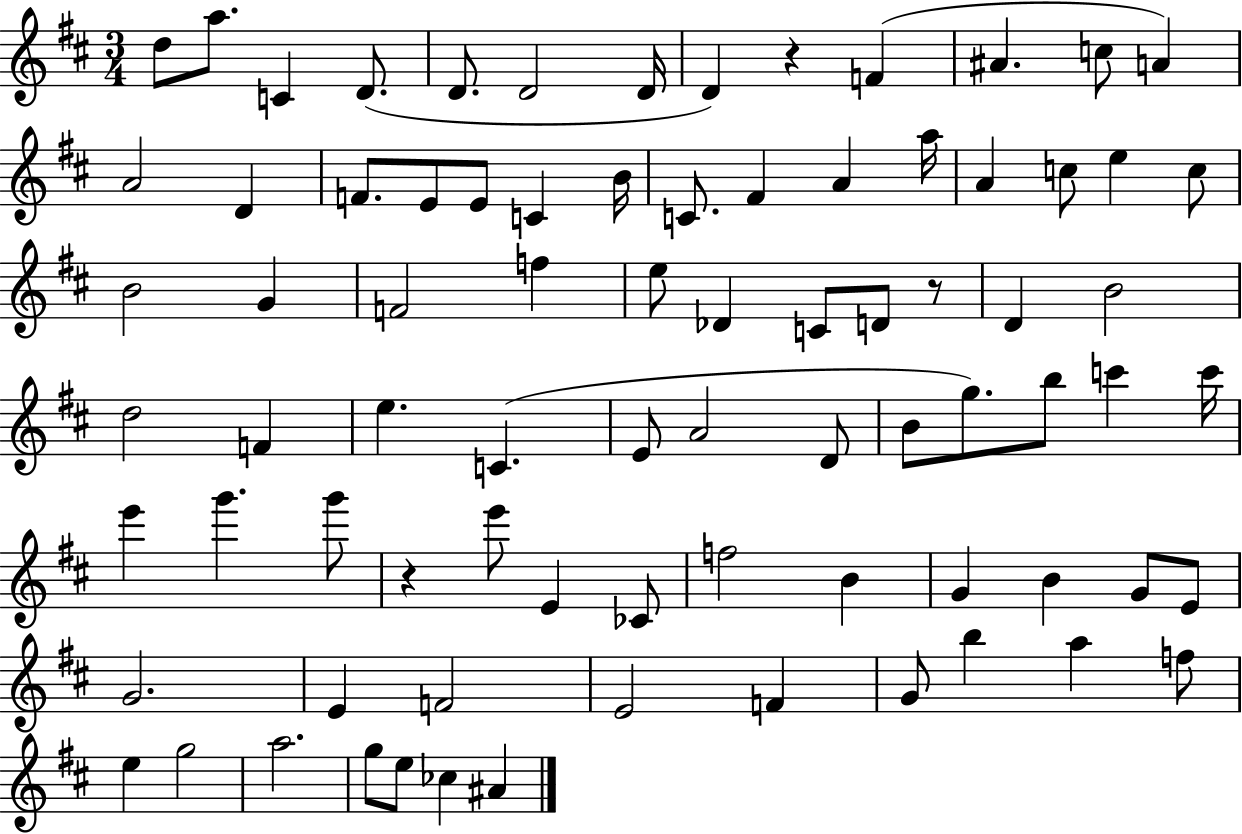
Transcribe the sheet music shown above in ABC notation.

X:1
T:
M:3/4
L:1/8
K:D
d a3/2 =C2 (D3/2 | D3/2 D4 D/2 | D2) z2 (=F2 | ^A3 =c =A2) |
A4 D2 | =F3/2 E E =C2 B/2 | =C3/2 F2 A2 a/2 | A2 =c e2 =c |
B4 G2 | =F4 =f2 | e _D2 =C =D z | D2 B4 |
d4 =F2 | e3 (=C3 | E A4 D | B g3/2) b =c'2 =c'/2 |
e'2 g'3 g' | z2 e' E2 _C | =f4 B2 | G2 B2 G E |
G6 | E2 =F4 | E4 =F2 | G b2 a2 =f |
e2 g4 | a6 | g e _c2 ^A2 |]